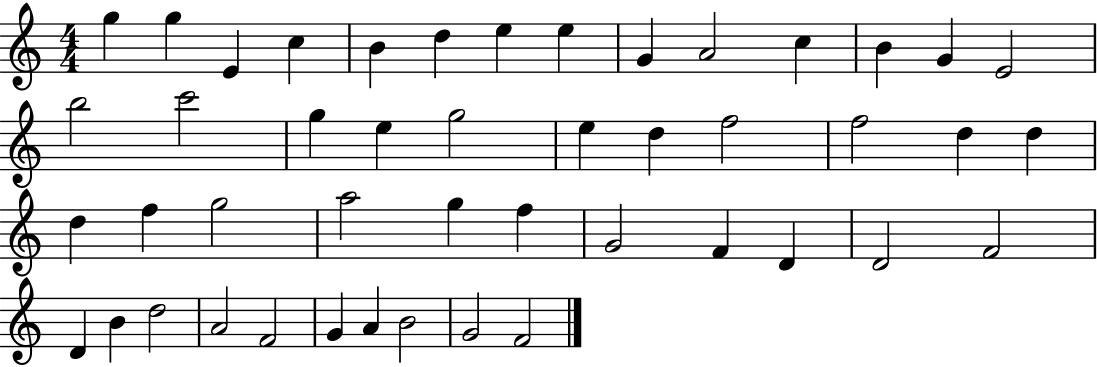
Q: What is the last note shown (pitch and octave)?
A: F4